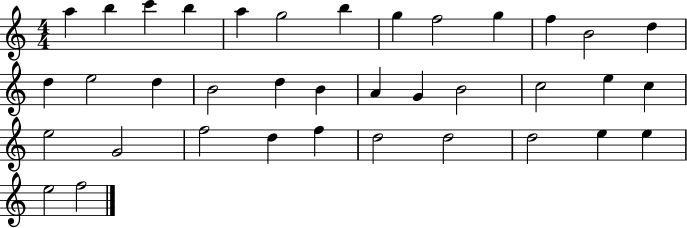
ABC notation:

X:1
T:
M:4/4
L:1/8
K:C
a2 b2 c'2 b2 | a2 g4 b2 | g2 f4 g2 | f2 B4 d2 |
d2 e4 d2 | B4 d2 B2 | A2 G2 B4 | c4 e2 c2 |
e4 G4 | f4 d2 f2 | d4 d4 | d4 e2 e2 |
e4 f4 |]